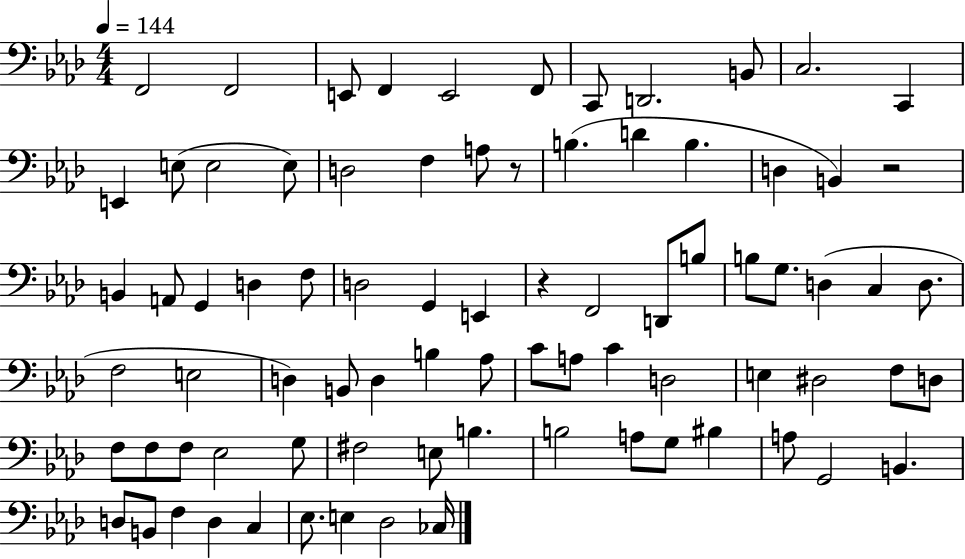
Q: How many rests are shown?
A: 3